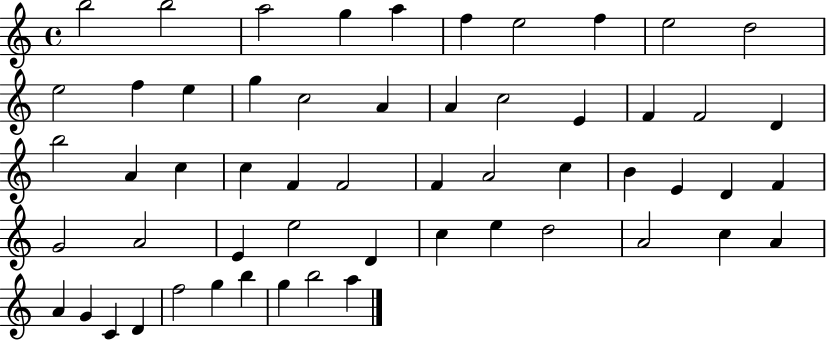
B5/h B5/h A5/h G5/q A5/q F5/q E5/h F5/q E5/h D5/h E5/h F5/q E5/q G5/q C5/h A4/q A4/q C5/h E4/q F4/q F4/h D4/q B5/h A4/q C5/q C5/q F4/q F4/h F4/q A4/h C5/q B4/q E4/q D4/q F4/q G4/h A4/h E4/q E5/h D4/q C5/q E5/q D5/h A4/h C5/q A4/q A4/q G4/q C4/q D4/q F5/h G5/q B5/q G5/q B5/h A5/q